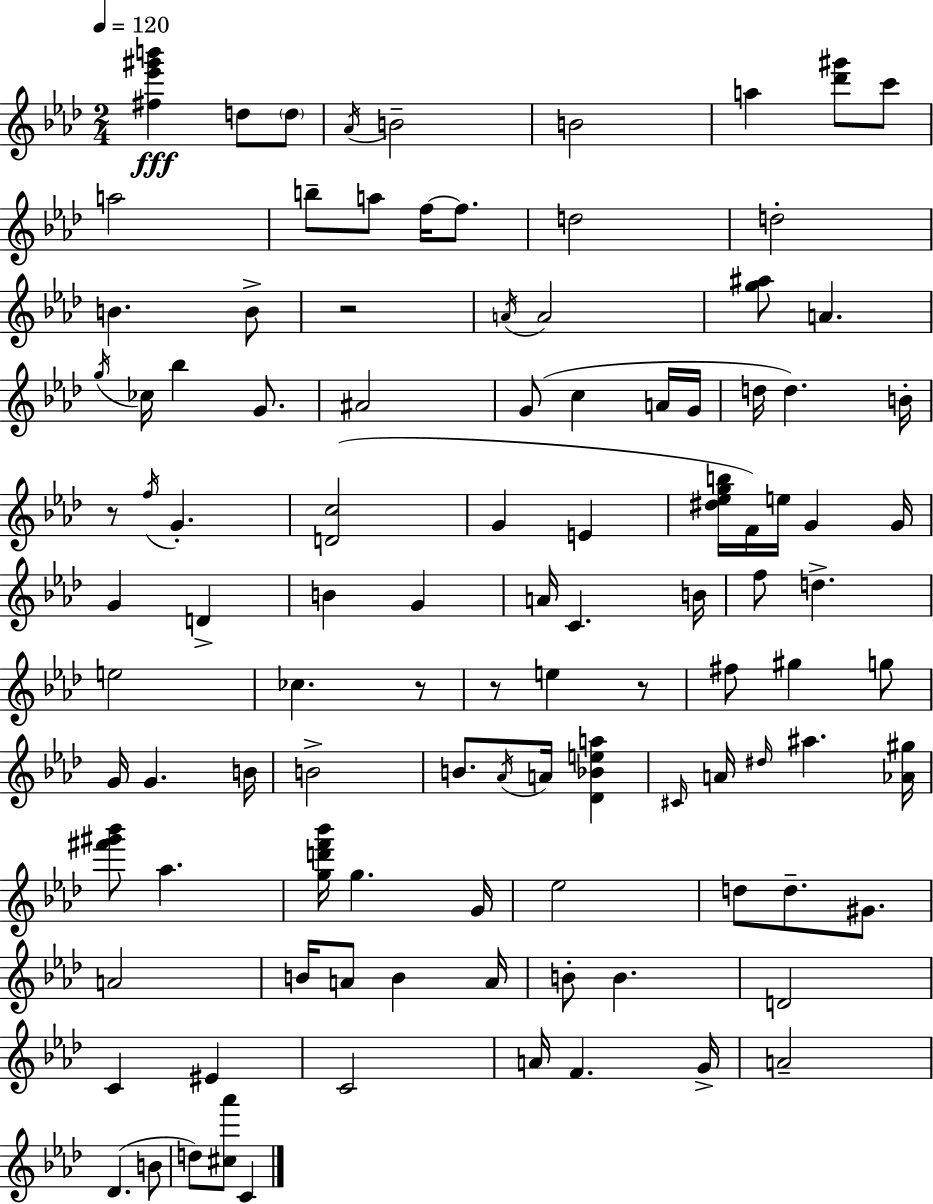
X:1
T:
M:2/4
L:1/8
Q:1/4=120
K:Ab
!fff![^fe'^g'=b']2 =d =d | {/A/2} !tenuto!=B4 | =B4 | =a2 [d'^g'] c' |
=a4 | !tenuto!=b =a f/2- f3/2 | =d4 | .=d4 |
=B3 !accent!=B | z4 | {/=A/2} =A4 | [g^a] =A3 |
{/g/2} _c/2 b2 G3/2 | ^A4 | (G c2 =A/2 G/2 | =d/2 =d3) .=B/2 |
z {/f/2} .G3 | ([=Dc]4 | G2 =E2 | [^deg=b]/2 F/2) =e/2 G2 G/2 |
G2 !accent!=D2 | =B2 G2 | =A/2 C3 =B/2 | f !accent!=d3 |
=e4 | _c3 z | z =e2 z | ^f ^g2 =g |
G/2 G3 =B/2 | !accent!=B4 | =B3/2 {/A/2} =A/2 [D_B=e=a]2 | {^C/2} =A/2 {^d/2} ^a3 [_A^g]/2 |
[^f'^g'b'] a3 | [g=d'f'b']/2 g3 G/2 | e4 | =d !tenuto!=d3/2 ^G3/2 |
=A4 | =B/2 =A =B2 =A/2 | .=B =B3 | =D4 |
C2 ^E2 | C4 | =A/2 F3 !accent!G/2 | !tenuto!=A4 |
(D3 =B | =d) [^ca'] =C2 |]